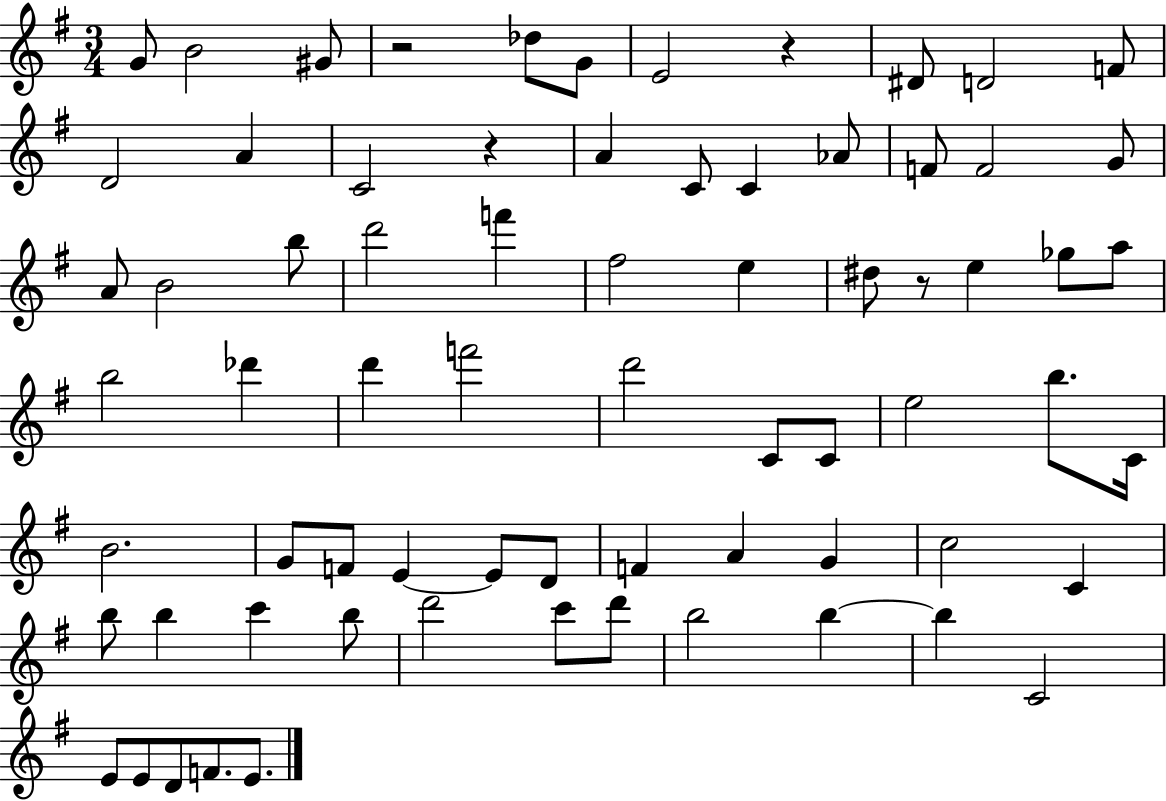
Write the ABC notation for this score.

X:1
T:
M:3/4
L:1/8
K:G
G B4 ^G | z4 _d G | E4 z2 | ^D =D4 =F |
D4 A2 | C4 z2 | A2 C C2 _A | =F =F4 G |
A B4 b | d'4 =f'2 | f4 e2 | ^d z e2 _g a |
b4 _d'2 | d'2 =f'4 | d'4 C C | e4 b3/2 C/2 |
B6 | G =F E2- E D | =F2 A2 G2 | c4 C2 |
b b2 c'2 b | d'4 c' d' | b4 b2- | b2 C4 |
E E D =F3/2 E3/2 |]